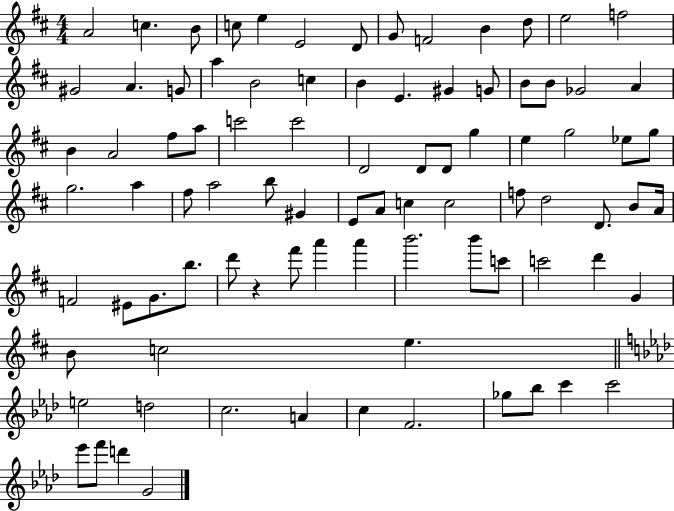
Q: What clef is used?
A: treble